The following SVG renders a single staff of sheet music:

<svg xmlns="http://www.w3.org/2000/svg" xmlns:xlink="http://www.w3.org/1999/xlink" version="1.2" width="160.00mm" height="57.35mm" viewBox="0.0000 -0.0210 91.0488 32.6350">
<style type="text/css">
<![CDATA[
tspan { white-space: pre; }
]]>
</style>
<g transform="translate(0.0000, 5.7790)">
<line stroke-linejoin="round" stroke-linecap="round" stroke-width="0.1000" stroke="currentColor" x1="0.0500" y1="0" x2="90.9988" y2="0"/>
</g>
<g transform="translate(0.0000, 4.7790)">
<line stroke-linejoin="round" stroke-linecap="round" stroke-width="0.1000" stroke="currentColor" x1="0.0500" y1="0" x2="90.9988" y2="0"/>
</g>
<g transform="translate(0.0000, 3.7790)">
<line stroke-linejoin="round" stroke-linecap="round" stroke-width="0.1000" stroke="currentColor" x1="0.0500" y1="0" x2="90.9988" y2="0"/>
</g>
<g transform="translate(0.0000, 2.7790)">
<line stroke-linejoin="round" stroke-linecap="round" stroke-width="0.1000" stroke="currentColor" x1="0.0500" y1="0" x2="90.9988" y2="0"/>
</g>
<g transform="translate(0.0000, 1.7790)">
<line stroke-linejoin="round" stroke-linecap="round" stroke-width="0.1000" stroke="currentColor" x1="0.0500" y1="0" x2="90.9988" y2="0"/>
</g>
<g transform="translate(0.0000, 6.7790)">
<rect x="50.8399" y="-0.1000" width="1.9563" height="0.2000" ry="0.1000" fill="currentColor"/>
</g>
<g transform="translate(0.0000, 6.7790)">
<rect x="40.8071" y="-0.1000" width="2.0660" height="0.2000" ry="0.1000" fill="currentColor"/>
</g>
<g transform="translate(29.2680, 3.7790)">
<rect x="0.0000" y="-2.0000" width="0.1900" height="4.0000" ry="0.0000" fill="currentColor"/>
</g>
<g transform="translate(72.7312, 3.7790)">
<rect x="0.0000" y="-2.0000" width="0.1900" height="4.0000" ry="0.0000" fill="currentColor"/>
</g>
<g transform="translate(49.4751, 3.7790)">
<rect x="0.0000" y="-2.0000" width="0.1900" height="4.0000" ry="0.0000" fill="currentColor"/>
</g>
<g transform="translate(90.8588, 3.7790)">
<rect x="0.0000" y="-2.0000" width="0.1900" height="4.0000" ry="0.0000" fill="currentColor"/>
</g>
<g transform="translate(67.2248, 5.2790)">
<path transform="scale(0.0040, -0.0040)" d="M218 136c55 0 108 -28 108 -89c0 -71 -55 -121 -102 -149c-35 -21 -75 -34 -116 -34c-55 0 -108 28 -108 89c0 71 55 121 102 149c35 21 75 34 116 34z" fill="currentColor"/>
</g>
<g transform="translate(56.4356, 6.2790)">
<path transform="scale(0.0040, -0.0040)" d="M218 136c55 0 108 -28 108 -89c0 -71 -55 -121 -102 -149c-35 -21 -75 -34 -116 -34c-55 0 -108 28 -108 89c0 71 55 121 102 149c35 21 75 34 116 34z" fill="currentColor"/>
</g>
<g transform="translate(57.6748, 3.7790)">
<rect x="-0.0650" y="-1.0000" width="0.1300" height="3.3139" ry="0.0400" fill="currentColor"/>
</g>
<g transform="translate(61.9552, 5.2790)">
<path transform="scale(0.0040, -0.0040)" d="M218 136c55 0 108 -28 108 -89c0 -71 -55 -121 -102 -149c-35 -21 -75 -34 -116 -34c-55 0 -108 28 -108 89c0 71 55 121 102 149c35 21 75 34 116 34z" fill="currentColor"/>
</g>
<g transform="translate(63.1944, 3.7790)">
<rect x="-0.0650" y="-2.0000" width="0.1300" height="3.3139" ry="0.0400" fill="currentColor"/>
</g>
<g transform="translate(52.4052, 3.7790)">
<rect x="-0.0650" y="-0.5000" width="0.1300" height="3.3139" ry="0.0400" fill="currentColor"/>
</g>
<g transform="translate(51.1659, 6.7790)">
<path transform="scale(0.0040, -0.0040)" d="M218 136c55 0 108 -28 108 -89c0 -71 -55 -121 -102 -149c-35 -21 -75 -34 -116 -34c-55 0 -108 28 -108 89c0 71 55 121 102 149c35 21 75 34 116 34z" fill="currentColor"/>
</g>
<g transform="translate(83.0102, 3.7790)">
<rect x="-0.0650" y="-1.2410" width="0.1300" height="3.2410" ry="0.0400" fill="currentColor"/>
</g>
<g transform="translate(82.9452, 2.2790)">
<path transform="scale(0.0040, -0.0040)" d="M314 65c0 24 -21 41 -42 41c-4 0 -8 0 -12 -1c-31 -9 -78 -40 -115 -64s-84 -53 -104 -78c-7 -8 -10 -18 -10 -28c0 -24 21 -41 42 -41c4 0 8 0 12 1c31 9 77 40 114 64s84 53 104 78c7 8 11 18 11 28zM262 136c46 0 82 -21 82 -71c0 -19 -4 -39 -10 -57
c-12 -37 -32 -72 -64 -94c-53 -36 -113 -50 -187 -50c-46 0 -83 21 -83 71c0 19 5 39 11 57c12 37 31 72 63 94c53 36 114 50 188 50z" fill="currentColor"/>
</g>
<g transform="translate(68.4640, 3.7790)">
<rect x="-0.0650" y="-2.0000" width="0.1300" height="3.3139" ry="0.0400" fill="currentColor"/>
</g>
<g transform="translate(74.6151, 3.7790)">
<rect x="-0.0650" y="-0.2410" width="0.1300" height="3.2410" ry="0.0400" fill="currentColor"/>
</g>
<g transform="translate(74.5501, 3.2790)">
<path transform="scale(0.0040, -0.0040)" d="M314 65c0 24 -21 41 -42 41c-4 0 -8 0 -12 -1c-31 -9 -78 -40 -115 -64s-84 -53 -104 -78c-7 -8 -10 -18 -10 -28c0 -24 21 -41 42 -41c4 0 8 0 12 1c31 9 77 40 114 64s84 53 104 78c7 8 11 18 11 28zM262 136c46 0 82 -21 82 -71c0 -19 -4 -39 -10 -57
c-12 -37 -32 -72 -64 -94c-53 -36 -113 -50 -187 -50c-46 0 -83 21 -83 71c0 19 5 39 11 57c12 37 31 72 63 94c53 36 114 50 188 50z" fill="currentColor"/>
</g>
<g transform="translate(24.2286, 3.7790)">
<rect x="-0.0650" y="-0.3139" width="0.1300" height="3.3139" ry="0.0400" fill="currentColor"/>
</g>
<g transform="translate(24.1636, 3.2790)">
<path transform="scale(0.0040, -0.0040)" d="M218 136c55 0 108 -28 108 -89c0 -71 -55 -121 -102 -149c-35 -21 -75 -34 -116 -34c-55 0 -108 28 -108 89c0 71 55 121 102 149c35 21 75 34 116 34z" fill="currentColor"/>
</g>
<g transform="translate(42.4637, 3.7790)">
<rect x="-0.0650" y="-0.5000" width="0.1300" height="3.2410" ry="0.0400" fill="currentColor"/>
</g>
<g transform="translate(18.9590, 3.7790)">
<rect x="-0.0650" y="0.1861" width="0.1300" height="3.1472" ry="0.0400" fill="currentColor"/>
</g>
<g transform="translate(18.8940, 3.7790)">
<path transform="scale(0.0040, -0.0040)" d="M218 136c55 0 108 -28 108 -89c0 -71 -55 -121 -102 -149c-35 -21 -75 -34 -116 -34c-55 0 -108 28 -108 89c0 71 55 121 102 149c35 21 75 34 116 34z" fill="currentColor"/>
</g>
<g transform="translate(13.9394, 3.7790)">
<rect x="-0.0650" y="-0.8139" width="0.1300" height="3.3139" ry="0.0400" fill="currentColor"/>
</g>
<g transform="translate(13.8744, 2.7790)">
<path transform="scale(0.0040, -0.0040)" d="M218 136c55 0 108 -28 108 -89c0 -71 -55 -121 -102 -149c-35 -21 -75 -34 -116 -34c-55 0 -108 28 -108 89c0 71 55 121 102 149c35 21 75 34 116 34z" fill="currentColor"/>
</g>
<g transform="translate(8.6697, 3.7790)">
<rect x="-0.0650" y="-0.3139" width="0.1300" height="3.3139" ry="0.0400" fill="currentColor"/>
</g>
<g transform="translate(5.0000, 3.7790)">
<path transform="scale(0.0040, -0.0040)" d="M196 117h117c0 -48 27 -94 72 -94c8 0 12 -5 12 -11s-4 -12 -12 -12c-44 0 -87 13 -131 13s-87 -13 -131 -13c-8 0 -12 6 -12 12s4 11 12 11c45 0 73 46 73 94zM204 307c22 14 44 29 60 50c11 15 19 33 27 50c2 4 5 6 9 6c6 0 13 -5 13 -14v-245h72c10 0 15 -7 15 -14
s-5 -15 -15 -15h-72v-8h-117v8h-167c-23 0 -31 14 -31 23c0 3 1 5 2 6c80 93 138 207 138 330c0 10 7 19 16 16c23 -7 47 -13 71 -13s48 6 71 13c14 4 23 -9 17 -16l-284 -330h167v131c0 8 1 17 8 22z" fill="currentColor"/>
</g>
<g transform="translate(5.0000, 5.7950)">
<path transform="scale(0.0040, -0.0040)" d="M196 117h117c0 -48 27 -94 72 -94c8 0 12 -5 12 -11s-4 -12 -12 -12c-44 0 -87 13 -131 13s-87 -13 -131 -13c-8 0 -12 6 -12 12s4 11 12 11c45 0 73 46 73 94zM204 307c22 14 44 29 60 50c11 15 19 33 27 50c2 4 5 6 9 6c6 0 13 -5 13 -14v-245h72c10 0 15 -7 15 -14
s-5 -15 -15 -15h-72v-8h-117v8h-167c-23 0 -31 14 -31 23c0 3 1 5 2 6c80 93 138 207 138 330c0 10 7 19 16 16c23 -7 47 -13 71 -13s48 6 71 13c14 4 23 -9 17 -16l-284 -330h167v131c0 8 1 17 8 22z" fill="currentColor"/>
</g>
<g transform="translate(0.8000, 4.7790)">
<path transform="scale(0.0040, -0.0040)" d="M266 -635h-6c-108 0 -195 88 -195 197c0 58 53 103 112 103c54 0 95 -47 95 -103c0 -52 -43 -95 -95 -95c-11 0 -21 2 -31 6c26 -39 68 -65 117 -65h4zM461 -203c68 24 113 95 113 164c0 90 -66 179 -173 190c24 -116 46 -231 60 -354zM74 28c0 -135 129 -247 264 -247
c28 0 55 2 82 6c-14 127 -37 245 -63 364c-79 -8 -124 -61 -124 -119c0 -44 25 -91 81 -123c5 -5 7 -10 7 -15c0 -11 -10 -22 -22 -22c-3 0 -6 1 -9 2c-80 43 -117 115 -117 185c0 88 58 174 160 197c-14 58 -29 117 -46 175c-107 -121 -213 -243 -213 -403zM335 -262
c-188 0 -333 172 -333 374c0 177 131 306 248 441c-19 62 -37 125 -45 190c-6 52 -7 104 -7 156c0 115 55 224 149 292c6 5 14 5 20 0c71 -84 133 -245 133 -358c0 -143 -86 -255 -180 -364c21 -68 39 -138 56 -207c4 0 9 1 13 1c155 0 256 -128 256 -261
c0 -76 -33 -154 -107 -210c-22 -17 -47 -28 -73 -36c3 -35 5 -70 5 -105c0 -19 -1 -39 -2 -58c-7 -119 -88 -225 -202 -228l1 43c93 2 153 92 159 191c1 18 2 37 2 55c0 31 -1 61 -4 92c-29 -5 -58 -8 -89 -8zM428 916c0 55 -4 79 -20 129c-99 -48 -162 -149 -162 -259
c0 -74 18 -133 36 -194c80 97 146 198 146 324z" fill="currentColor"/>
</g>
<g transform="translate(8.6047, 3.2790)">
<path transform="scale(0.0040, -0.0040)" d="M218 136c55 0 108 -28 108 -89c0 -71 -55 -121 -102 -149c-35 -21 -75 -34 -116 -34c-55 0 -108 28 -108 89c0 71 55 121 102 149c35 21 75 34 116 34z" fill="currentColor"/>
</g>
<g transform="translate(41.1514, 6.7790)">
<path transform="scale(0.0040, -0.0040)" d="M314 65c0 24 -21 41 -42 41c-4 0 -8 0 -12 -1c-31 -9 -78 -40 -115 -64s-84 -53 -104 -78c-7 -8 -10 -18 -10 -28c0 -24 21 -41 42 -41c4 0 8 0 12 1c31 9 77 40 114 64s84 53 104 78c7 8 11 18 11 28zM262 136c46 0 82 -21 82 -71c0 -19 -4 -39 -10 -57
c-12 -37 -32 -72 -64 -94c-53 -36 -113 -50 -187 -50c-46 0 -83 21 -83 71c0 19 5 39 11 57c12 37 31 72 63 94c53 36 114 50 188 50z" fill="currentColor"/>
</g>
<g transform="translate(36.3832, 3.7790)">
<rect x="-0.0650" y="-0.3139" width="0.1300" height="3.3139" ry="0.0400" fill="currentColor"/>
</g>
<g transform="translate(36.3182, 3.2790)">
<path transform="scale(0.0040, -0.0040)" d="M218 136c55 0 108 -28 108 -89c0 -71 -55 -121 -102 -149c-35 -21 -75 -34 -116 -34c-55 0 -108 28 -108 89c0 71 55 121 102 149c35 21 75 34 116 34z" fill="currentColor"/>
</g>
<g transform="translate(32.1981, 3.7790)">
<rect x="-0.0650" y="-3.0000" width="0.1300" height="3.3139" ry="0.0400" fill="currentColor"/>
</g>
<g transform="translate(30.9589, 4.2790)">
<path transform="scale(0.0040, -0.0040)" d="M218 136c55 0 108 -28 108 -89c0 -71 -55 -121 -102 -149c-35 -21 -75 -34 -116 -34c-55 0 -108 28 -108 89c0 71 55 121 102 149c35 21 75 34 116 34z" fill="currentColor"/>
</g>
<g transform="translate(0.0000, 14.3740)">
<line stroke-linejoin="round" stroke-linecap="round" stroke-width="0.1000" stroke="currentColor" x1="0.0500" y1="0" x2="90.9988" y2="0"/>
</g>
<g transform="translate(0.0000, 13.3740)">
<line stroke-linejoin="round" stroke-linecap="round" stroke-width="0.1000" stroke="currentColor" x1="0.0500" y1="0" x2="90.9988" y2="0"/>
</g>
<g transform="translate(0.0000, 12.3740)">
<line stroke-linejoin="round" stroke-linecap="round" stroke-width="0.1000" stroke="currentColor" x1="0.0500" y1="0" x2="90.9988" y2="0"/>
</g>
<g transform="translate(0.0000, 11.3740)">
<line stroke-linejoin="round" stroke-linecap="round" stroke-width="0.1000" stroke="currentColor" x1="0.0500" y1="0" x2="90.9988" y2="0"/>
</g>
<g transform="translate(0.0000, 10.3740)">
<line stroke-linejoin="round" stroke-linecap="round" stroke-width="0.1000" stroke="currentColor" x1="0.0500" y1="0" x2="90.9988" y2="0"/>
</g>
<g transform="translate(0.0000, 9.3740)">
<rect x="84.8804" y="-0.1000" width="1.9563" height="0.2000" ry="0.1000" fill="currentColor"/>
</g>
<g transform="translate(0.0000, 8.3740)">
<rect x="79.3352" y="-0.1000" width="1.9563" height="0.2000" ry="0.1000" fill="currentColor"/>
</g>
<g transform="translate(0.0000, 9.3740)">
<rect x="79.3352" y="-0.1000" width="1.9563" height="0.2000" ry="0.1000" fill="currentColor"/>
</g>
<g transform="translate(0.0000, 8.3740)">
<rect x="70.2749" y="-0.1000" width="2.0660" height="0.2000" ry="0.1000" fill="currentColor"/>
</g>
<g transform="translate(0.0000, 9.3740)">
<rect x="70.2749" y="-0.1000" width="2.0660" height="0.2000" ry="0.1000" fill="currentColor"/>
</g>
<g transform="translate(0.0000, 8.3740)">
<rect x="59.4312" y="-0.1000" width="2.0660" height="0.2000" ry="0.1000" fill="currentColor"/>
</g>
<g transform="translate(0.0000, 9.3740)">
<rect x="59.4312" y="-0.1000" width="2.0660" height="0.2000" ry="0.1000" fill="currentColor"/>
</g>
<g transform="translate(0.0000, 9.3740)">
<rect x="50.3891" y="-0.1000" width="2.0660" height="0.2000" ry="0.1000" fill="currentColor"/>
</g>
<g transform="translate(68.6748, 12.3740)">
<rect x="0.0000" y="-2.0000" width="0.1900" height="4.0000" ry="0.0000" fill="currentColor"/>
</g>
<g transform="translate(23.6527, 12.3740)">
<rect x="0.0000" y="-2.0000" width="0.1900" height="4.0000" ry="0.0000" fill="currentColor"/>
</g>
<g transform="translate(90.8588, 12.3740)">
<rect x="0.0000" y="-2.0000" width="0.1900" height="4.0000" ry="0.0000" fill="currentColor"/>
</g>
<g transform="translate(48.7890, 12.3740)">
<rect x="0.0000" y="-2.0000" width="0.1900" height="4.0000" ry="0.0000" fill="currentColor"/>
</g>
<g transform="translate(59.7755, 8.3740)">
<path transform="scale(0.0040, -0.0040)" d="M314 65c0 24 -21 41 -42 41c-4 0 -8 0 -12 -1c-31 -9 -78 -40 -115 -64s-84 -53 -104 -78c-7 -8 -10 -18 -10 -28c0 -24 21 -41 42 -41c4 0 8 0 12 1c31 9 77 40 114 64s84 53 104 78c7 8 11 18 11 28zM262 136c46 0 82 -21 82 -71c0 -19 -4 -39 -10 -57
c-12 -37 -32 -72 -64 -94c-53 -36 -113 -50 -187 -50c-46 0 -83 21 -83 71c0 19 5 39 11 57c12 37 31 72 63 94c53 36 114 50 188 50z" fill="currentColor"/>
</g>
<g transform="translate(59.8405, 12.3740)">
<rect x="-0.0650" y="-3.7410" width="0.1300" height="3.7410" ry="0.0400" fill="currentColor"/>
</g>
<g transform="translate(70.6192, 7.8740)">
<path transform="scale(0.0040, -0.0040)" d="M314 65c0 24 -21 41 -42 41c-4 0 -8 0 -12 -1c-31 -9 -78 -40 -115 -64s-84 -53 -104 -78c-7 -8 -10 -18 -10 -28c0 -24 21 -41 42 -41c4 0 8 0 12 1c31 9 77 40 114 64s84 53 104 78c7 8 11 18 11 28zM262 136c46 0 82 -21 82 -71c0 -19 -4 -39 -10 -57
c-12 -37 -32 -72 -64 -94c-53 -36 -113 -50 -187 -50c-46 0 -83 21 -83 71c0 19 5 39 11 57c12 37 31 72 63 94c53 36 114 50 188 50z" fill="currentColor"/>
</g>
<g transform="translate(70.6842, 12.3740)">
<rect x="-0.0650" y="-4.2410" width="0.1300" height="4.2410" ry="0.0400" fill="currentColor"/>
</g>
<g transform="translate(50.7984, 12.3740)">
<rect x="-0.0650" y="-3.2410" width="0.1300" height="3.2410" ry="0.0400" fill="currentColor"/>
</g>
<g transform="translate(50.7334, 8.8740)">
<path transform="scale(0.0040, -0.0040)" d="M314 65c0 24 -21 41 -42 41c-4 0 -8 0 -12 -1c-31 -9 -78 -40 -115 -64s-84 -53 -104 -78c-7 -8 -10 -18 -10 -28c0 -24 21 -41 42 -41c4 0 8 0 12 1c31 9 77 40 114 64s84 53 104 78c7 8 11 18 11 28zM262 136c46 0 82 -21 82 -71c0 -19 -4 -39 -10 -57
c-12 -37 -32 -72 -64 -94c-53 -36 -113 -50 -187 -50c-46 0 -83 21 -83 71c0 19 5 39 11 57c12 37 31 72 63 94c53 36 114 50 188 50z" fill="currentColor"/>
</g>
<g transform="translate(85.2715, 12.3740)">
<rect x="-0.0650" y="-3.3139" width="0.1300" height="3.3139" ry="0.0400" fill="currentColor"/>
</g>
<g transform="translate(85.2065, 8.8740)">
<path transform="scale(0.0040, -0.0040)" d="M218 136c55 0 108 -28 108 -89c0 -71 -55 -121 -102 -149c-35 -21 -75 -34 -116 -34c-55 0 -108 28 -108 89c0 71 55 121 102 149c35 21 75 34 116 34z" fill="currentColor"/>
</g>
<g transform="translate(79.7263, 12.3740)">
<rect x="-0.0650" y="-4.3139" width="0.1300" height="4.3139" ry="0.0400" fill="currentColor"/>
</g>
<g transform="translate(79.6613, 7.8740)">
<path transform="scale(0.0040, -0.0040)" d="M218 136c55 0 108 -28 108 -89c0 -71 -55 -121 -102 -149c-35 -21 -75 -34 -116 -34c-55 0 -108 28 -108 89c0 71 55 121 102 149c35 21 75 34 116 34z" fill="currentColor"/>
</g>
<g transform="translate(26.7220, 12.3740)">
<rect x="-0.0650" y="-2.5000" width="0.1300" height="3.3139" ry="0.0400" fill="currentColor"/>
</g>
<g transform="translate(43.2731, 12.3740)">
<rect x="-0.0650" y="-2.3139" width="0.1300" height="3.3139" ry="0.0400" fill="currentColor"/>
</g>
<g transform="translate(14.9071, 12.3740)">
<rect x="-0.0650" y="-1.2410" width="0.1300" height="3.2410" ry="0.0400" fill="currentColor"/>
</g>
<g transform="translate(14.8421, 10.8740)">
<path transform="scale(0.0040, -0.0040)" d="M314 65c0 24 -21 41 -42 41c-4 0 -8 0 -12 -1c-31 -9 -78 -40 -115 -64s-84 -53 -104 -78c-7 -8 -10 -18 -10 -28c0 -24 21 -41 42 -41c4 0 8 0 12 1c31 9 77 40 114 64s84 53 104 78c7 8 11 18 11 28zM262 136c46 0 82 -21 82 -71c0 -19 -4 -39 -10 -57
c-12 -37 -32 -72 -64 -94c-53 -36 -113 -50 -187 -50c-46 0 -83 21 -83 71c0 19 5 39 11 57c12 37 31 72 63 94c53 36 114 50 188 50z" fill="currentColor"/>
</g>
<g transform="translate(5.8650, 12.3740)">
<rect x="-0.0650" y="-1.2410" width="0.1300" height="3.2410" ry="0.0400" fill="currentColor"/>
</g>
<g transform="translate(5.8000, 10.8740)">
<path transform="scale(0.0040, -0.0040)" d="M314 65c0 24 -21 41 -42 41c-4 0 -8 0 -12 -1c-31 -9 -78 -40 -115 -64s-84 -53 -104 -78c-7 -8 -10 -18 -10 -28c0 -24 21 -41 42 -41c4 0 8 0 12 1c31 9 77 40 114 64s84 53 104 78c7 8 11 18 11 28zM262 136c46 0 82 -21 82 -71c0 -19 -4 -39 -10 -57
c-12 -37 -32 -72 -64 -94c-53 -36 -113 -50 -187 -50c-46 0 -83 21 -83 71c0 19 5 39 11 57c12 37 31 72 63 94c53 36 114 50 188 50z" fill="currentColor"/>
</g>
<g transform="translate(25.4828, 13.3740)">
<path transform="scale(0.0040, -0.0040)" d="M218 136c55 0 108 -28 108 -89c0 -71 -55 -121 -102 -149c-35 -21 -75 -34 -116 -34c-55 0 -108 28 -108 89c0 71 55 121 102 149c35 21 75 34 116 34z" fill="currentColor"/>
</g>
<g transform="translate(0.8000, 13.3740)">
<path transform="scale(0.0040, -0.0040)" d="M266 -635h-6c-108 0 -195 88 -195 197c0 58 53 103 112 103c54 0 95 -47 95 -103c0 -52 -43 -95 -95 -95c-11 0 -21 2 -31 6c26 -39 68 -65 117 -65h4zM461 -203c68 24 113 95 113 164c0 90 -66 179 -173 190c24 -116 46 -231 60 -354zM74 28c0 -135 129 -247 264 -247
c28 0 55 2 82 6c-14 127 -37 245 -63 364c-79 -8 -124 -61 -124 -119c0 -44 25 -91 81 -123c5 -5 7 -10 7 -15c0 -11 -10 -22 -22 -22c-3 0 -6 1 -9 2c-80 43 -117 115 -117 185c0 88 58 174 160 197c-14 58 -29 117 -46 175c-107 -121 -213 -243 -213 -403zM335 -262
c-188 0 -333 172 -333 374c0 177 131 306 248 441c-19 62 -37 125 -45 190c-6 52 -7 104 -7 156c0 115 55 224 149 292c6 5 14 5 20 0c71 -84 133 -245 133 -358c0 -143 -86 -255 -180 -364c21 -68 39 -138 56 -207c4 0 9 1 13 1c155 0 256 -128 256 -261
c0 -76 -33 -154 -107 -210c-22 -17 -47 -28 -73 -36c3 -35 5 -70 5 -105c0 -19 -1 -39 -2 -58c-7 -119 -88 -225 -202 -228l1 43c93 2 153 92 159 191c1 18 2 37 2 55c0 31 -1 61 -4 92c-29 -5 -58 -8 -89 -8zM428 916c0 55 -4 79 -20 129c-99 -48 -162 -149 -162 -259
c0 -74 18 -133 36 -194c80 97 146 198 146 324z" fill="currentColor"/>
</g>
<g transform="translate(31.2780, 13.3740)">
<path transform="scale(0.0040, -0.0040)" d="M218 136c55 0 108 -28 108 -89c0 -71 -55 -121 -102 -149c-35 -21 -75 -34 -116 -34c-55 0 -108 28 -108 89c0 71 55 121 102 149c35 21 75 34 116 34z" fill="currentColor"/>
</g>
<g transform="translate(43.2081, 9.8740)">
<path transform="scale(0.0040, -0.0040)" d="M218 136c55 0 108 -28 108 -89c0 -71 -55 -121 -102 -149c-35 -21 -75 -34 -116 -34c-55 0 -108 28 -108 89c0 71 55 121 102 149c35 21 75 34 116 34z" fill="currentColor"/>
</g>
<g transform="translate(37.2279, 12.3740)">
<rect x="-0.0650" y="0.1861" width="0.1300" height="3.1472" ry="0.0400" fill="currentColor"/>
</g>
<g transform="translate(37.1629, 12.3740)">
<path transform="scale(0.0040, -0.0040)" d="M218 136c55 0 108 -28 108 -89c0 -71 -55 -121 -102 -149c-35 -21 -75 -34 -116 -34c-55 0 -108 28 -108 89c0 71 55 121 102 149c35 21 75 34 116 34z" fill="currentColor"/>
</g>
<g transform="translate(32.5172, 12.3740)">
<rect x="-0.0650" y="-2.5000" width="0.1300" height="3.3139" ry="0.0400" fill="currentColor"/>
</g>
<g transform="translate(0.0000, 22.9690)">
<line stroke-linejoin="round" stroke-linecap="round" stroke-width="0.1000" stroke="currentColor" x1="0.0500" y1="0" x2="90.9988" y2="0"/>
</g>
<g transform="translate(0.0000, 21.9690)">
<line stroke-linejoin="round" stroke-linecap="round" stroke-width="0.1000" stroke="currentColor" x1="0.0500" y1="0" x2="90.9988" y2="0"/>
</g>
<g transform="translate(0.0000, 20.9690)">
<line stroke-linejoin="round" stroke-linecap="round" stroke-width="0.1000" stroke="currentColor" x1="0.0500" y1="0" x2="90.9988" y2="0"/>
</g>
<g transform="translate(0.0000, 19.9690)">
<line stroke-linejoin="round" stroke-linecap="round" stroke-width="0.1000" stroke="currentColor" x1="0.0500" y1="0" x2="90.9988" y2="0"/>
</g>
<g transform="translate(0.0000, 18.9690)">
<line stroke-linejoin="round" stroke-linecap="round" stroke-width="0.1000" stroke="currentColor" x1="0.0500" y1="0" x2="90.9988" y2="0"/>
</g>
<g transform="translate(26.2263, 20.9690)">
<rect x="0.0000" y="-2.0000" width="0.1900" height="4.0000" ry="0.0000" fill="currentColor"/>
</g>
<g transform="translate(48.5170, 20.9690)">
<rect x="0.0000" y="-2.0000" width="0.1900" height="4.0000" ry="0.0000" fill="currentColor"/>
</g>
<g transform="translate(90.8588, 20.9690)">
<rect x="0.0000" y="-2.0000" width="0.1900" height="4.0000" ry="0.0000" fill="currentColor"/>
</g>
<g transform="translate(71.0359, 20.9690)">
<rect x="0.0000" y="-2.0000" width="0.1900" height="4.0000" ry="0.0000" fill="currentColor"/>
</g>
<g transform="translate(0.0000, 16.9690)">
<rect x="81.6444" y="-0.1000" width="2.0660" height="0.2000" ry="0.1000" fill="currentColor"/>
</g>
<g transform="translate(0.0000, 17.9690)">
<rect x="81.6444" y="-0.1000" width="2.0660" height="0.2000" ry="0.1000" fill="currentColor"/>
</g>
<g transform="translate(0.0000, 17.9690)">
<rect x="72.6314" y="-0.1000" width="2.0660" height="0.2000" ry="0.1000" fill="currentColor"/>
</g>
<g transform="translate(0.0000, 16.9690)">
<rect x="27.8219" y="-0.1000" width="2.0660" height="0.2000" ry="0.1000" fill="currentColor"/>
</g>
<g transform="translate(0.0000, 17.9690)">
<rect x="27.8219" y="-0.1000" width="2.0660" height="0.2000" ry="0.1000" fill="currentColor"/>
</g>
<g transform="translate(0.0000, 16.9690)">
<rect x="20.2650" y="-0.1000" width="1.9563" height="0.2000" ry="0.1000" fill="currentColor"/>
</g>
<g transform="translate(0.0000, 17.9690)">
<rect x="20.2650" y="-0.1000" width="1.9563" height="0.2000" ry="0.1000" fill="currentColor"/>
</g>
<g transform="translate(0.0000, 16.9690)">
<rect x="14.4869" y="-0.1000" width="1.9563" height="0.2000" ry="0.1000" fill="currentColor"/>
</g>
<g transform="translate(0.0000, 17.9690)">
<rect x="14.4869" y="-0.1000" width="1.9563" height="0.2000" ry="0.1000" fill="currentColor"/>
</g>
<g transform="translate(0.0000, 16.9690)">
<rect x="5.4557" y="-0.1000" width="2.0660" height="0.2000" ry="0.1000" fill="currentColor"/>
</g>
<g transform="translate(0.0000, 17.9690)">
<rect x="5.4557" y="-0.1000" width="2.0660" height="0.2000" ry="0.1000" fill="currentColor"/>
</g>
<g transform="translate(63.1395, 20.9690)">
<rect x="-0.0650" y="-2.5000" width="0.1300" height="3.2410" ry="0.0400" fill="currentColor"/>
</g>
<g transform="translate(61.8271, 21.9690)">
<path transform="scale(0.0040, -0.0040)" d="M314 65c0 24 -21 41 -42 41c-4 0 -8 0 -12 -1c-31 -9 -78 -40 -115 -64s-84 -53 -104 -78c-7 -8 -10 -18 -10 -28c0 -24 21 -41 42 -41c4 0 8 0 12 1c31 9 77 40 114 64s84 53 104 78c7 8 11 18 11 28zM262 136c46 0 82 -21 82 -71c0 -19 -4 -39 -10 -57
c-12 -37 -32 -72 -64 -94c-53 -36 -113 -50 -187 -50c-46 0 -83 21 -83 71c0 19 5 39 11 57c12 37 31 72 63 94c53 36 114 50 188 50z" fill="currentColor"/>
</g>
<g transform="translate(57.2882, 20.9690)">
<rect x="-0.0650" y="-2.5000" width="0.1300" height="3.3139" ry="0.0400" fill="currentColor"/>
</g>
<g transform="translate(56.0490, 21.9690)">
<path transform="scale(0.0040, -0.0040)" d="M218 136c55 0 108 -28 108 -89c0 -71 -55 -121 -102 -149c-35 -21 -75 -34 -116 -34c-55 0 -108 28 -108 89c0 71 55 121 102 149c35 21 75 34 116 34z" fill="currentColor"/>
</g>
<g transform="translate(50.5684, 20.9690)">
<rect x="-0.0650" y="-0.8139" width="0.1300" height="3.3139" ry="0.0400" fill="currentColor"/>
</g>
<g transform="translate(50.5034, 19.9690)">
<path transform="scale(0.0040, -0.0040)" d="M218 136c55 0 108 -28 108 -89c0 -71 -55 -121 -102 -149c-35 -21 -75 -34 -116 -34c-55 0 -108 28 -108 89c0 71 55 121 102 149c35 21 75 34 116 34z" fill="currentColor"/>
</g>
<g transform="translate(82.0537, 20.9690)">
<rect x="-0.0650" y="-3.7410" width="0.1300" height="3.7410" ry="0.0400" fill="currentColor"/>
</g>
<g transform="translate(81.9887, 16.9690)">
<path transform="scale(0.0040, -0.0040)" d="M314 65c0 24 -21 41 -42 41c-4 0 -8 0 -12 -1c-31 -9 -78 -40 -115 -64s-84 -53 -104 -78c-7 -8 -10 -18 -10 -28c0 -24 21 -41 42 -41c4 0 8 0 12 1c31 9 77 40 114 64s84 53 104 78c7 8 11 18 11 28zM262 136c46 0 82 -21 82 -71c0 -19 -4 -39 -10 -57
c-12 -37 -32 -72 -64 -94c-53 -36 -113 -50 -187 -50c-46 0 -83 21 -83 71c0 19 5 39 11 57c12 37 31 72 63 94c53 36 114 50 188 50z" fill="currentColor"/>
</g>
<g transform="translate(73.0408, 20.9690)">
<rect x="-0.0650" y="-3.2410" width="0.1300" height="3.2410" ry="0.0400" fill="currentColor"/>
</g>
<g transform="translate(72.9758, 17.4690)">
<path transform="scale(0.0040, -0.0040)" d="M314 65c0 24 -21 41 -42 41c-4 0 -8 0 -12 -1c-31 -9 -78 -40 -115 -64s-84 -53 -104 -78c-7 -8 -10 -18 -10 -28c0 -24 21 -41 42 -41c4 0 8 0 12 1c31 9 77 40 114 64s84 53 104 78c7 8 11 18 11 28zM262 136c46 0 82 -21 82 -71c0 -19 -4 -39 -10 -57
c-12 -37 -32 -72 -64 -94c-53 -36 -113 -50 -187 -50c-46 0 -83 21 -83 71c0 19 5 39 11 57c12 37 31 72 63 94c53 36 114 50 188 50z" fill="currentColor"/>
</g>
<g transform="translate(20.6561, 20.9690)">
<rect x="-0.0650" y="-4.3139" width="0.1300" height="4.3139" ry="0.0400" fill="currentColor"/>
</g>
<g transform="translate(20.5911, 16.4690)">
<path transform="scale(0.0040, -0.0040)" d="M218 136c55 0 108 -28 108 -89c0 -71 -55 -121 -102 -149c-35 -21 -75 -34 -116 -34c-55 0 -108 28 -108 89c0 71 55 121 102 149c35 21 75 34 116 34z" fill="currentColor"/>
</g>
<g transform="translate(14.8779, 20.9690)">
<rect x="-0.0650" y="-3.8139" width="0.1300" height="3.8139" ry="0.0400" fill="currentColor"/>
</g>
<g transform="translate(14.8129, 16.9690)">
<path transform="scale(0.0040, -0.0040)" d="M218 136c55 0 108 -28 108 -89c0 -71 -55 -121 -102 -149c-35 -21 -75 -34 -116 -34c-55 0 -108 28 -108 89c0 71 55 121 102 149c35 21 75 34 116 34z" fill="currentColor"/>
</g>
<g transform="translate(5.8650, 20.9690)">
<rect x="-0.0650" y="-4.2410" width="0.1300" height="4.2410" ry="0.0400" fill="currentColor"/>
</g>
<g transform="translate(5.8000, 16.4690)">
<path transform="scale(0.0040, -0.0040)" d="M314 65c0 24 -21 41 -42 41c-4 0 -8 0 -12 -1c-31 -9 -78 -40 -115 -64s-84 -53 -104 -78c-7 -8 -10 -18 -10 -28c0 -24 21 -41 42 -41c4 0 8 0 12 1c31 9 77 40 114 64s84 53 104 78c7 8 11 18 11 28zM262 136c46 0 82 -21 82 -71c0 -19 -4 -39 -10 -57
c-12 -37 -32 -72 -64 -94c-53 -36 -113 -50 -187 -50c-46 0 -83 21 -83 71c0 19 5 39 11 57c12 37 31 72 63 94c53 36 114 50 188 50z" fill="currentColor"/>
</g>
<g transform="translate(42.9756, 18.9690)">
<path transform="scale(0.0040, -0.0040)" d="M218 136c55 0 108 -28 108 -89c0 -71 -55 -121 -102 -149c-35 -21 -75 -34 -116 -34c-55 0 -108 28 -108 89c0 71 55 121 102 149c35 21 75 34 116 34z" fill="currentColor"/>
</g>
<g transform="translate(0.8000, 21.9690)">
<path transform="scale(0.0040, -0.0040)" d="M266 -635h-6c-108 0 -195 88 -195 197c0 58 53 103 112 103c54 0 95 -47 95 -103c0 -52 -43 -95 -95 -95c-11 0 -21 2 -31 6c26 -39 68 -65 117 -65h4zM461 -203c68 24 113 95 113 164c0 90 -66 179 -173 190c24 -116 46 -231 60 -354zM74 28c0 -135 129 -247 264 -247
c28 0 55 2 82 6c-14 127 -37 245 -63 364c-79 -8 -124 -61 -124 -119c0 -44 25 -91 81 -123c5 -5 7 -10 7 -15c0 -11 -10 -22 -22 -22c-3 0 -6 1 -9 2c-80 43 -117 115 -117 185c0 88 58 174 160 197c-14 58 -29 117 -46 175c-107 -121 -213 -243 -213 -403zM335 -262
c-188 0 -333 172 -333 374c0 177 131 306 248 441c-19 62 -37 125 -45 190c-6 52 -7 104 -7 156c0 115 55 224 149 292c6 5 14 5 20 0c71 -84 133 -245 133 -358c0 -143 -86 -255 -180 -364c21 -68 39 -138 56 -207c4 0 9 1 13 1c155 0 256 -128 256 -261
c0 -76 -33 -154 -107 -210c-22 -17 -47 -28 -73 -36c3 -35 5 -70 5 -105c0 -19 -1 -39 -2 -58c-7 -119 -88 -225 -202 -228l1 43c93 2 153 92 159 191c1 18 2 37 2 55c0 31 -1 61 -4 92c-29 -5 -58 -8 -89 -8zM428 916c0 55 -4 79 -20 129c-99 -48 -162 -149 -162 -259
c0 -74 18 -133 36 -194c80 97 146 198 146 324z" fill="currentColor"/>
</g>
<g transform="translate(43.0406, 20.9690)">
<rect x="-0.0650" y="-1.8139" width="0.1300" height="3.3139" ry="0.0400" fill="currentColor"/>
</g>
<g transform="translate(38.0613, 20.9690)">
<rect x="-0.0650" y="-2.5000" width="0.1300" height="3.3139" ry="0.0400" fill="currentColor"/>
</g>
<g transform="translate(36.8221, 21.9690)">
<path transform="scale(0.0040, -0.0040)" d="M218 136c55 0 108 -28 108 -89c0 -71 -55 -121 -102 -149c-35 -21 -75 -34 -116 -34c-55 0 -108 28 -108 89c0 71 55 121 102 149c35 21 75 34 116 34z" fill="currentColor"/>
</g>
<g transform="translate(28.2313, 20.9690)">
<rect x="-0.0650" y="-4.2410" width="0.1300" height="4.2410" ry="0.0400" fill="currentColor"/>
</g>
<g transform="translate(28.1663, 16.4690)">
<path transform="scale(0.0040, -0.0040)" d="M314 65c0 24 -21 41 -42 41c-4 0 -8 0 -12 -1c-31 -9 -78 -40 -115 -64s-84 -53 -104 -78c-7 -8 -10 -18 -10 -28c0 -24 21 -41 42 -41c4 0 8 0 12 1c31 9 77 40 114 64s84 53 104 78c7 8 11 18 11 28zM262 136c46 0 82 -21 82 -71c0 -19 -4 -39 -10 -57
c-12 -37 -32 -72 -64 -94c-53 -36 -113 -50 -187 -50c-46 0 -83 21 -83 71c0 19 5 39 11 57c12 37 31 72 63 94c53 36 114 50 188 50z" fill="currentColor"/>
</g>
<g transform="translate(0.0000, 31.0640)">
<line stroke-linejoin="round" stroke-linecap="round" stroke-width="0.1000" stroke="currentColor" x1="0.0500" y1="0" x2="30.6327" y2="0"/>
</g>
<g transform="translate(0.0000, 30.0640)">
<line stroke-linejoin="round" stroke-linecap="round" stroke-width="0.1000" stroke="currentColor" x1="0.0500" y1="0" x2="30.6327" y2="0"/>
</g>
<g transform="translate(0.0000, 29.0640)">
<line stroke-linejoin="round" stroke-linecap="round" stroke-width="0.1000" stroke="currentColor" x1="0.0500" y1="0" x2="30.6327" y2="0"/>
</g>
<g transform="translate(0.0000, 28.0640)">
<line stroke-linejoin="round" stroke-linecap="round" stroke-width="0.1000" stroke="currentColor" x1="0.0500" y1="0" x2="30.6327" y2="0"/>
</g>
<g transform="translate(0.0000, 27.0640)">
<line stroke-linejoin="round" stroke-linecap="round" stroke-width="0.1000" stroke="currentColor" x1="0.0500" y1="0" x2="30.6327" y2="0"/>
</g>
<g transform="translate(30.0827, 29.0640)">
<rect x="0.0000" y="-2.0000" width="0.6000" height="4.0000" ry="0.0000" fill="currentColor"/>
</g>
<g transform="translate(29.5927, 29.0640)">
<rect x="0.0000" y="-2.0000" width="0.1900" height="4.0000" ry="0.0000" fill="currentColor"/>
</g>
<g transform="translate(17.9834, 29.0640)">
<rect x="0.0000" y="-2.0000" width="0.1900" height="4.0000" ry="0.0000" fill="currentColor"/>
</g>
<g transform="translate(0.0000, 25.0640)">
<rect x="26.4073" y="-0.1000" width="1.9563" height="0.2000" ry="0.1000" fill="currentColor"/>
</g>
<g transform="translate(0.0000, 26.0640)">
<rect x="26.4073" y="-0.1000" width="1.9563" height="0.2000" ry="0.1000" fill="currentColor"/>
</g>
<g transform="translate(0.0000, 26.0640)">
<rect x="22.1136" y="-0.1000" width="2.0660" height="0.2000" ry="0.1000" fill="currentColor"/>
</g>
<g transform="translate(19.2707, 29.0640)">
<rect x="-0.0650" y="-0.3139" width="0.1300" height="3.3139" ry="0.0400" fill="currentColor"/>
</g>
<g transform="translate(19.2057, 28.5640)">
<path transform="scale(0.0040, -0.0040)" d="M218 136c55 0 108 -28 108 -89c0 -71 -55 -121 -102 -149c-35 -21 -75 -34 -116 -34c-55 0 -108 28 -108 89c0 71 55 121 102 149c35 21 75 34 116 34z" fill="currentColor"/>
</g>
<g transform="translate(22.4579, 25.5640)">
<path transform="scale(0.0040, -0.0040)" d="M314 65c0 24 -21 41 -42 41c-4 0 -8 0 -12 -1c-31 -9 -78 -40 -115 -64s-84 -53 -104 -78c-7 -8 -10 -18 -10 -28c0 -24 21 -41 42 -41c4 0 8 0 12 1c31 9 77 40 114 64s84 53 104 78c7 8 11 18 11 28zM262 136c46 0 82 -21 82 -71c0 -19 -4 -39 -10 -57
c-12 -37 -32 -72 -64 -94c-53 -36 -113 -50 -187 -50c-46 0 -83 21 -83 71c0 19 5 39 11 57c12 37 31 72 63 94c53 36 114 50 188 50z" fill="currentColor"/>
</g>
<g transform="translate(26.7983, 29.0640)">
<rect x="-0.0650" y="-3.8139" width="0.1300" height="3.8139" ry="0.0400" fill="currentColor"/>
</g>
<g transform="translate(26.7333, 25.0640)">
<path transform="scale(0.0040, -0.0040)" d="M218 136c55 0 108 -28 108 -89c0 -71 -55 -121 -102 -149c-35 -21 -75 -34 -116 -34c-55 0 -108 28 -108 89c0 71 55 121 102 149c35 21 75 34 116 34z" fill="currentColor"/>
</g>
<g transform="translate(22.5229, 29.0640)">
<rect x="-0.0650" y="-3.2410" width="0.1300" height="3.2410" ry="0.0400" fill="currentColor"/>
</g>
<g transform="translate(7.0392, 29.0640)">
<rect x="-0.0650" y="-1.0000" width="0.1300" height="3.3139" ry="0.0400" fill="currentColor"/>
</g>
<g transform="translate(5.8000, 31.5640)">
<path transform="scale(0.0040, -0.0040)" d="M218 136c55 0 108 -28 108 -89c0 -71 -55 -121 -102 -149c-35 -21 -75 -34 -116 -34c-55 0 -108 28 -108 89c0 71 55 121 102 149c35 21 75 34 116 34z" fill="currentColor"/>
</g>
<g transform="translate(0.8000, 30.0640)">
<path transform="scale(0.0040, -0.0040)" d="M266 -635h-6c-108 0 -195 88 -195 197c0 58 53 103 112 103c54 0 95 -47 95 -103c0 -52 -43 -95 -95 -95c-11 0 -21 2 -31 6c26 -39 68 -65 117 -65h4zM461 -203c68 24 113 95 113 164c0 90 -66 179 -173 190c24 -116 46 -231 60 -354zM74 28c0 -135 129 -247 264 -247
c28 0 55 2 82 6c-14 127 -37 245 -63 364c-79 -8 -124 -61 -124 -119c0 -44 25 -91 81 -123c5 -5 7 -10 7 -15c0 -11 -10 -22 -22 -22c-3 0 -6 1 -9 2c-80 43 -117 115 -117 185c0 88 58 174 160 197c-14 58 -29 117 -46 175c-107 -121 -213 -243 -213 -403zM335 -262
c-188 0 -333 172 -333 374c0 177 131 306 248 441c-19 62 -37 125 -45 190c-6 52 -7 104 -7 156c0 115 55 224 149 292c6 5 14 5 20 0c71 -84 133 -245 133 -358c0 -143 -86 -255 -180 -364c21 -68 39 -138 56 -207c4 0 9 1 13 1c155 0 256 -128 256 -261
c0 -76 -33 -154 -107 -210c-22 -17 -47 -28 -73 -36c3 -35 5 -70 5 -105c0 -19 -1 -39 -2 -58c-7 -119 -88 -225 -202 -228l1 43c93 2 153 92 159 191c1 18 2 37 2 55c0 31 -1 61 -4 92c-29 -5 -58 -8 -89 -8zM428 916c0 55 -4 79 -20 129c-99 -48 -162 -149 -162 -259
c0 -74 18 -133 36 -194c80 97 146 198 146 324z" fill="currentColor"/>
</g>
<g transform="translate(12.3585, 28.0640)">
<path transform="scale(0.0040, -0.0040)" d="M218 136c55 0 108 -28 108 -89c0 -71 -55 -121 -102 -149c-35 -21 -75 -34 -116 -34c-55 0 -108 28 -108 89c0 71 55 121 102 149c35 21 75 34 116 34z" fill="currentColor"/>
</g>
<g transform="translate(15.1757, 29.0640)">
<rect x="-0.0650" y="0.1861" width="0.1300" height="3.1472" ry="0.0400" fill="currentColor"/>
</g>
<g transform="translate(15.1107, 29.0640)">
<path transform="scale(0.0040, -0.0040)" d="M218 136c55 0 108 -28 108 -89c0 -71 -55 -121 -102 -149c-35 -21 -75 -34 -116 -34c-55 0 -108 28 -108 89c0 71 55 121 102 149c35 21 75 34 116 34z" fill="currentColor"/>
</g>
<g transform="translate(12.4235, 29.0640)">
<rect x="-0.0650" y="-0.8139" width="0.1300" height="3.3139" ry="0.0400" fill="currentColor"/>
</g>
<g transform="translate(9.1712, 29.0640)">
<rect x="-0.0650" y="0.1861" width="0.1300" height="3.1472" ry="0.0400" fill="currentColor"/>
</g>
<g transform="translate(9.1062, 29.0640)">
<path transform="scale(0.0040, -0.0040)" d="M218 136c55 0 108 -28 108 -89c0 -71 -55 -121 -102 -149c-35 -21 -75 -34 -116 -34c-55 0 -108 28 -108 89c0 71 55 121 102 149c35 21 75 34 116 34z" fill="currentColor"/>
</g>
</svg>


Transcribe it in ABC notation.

X:1
T:
M:4/4
L:1/8
K:C
c2 d2 B2 c2 | A2 c2 C4 | C2 D2 F2 F2 | c4 e4 |
e4 e4 | G2 G2 B2 g2 | b4 c'4 | d'4 d'2 b2 |
d'4 c'2 d'2 | d'4 G2 f2 | d2 G2 G4 | b4 c'4 |
D2 B2 d2 B2 | c2 b4 c'2 |]